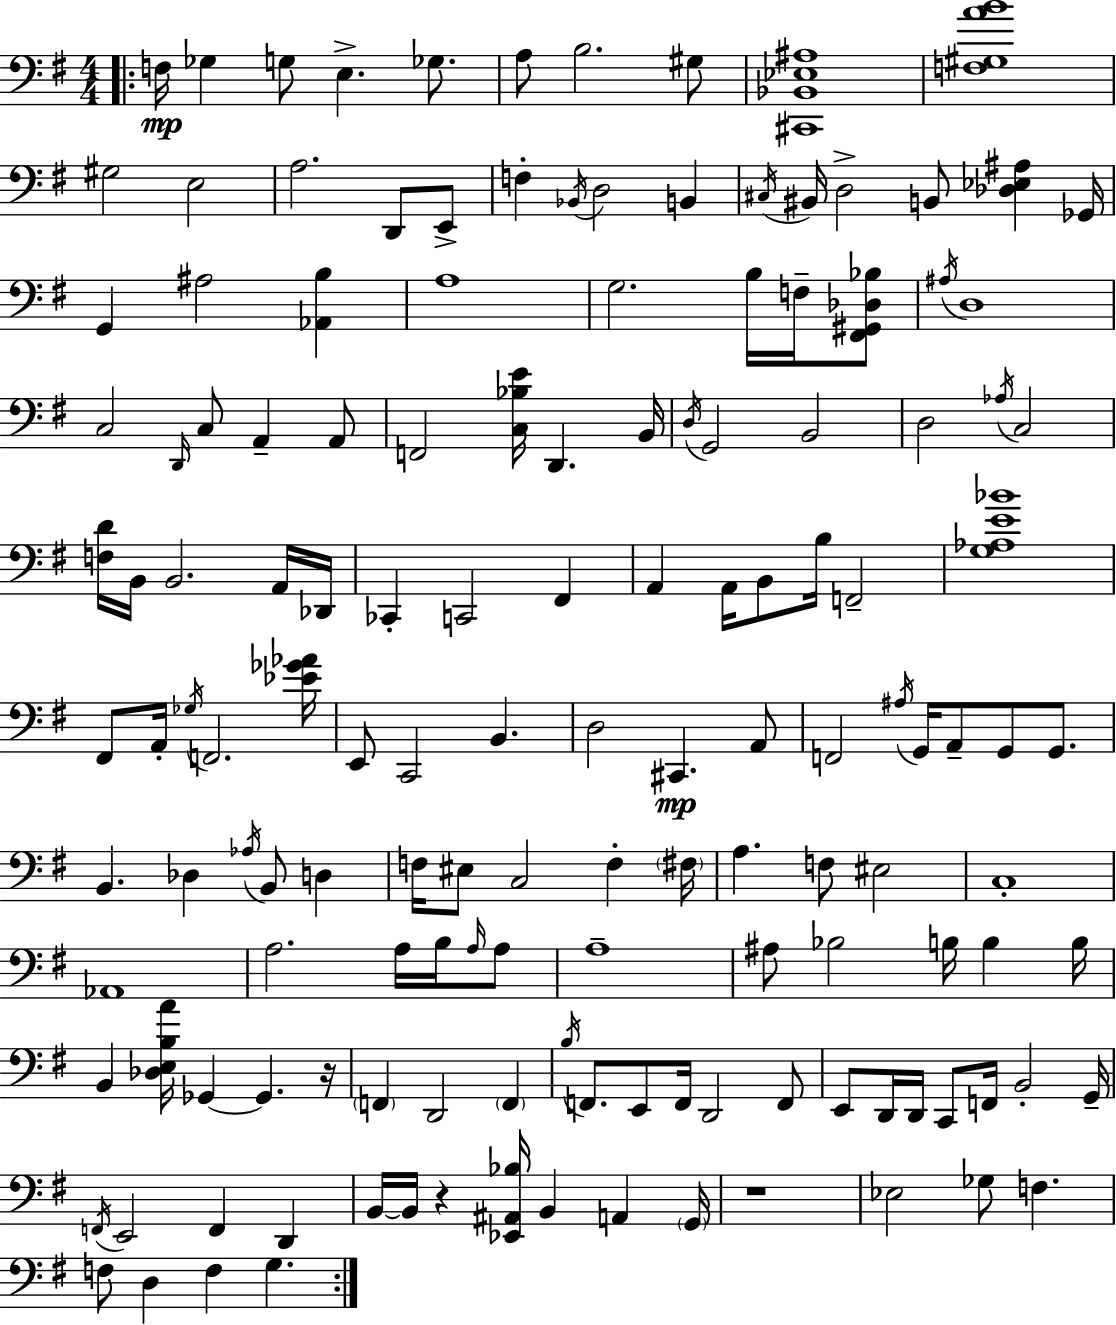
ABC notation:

X:1
T:
M:4/4
L:1/8
K:Em clef=bass
|: !mp!=F,/2 _G,2 =G, !accent!E,3 _G,3/2 | A, B,6 ^G, | [^C,,_B,,_E,^A,]8 | [=F,^G,AB]8 |
^G,4 E,4 | A,6 D,, !accent!E,, | .=F,2 {/_B,,/2} D,4 =B,,2 | {/^C,/2} ^B,,/2 !accent!D,4 =B,, [_D,_E,^A,]2 _G,,/2 |
G,,2 ^A,4 [_A,,B,]2 | A,8 | G,6 B,/2 !tenuto!=F,/2 [^F,,^G,,_D,_B,] | {/^A,/2} D,8 |
C,4 {D,,/2} C, !tenuto!A,,2 A,, | =F,,4 [C,_B,E]/2 D,,3 =B,,/2 | {/D,/2} G,,4 B,,4 | D,4 {/_A,/2} C,4 |
[=F,D]/2 B,,/2 B,,6 A,,/2 _D,,/2 | ._C,,2 =C,,4 F,,2 | A,,2 A,,/2 B,, B,/2 !tenuto!=F,,4 | [G,_A,E_B]8 |
F,, .A,,/2 {/_G,/2} =F,,6 [_E_G_A]/2 | E,, C,,4 B,,3 | D,4 !mp!^C,,3 A,, | =F,,4 {/^A,/2} G,,/2 !tenuto!=A,, G,, G,,3/2 |
B,,3 _D,2 {/_A,/2} B,, =D,2 | =F,/2 ^E, C,4 .=F,2 ^F,/2 | A,3 =F, ^E,4 | .C,8 |
_A,,8 | A,6 A,/2 B,/2 {A,/2} A, | !tenuto!A,8 | ^A, _B,4 =B,/2 =B,2 =B,/2 |
B,,2 [_D,E,B,A]/2 _G,,2- _G,,3 z/2 | =F,,2 D,,4 =F,,2 | {/B,/2} =F,,3/2 E,, =F,,/2 D,,4 =F,, | E,, D,,/2 D,,/2 C,, =F,,/2 .B,,4 !tenuto!G,,/2 |
{/=F,,/2} E,,4 =F,,2 D,,2 | B,,/2- B,,/2 z2 [_E,,^A,,_B,]/2 =B,,2 =A,,2 G,,/2 | z8 | _E,4 _G, =F,3 |
=F, D,2 =F,2 G,3 :|